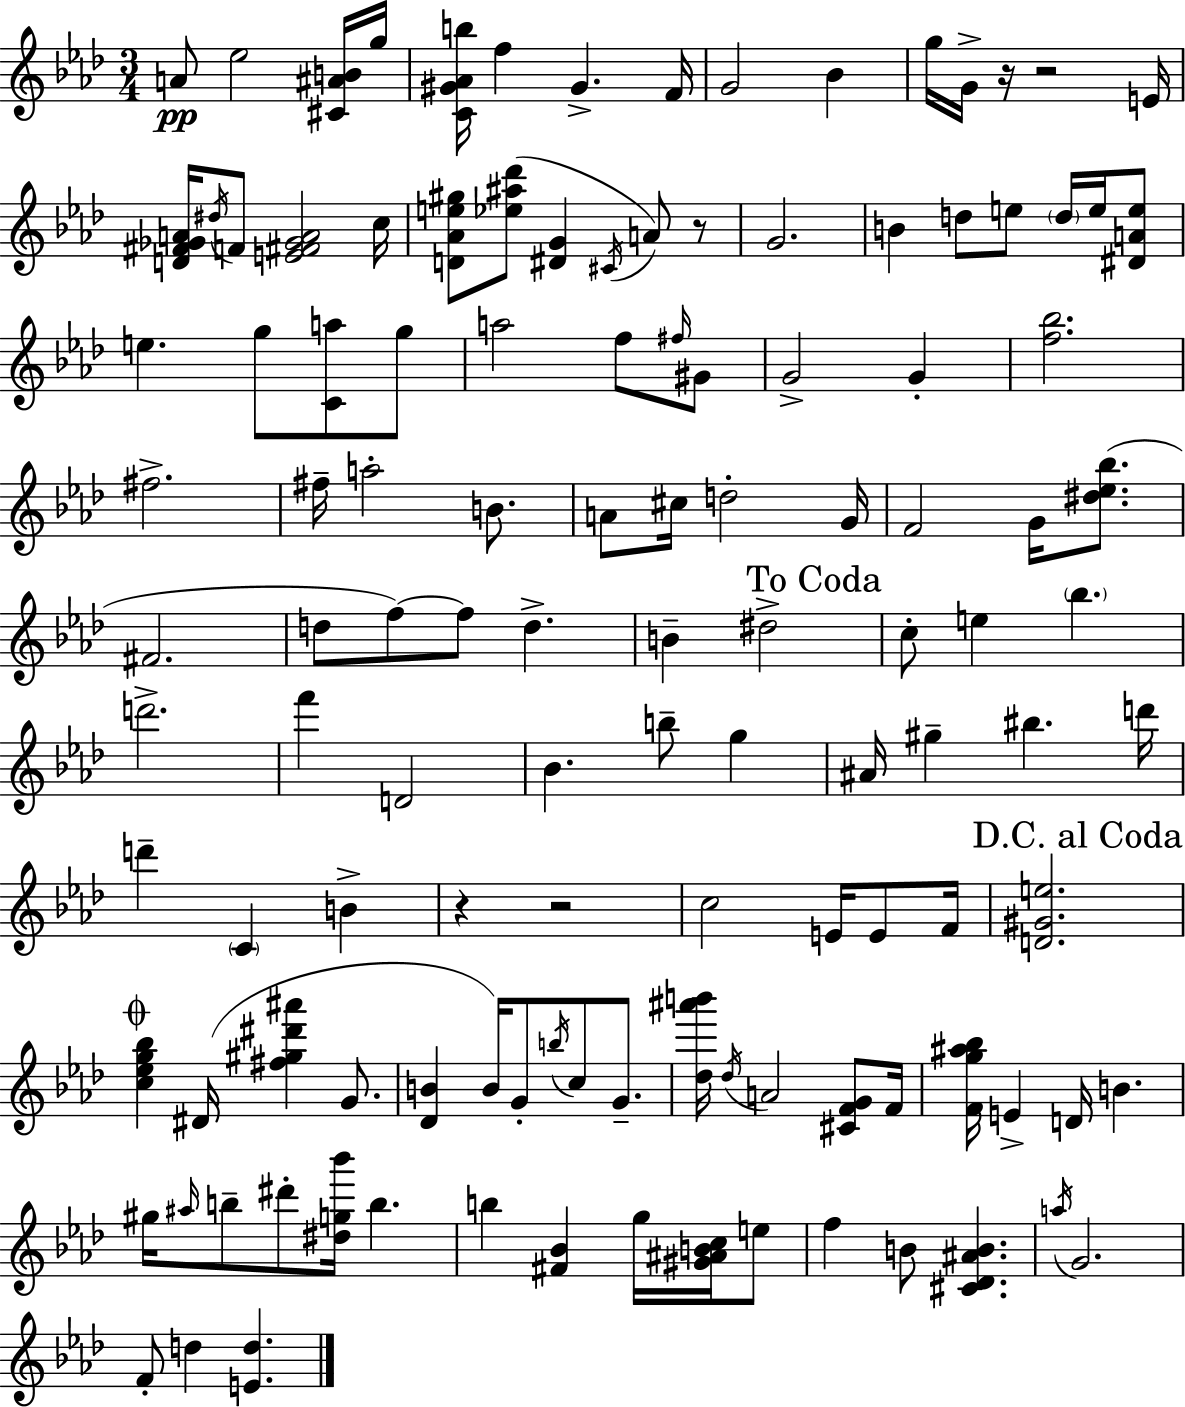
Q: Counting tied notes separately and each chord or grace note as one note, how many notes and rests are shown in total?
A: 123